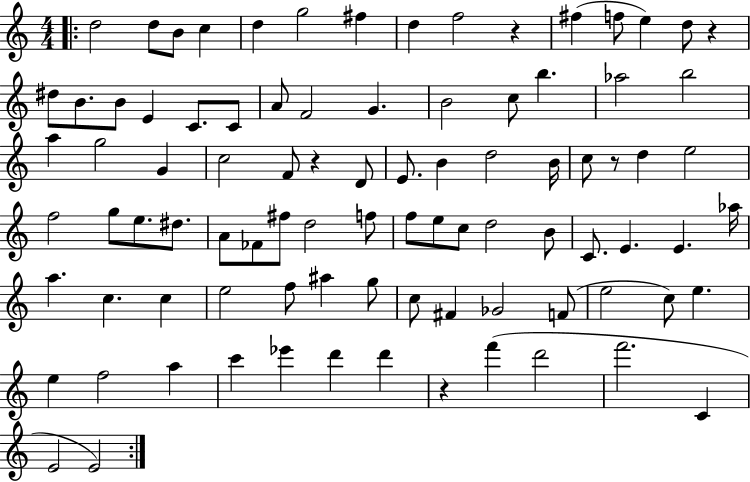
X:1
T:
M:4/4
L:1/8
K:C
|: d4 d B c2 | d2 g4 ^f2 | d2 f4 z2 | (^f2 =f e2) d z2 |
^d B3/2 B E2 C3/2 C | A F4 G3 | B4 c b3 | _a4 b4 |
a2 g4 G2 | c4 F z2 D | E3/2 B2 d4 B/2 | c z d2 e4 |
f4 g e3/2 ^d3/2 | A _F ^f d4 =f | f e c d4 B | C3/2 E3 E3 _a/2 |
a3 c3 c2 | e4 f ^a2 g | c ^F2 _G4 (=F | e4 c) e3 |
e2 f4 a2 | c'2 _e'2 d'2 d'2 | z2 (f'2 d'4 | f'6 C2 |
E4 E4) :|